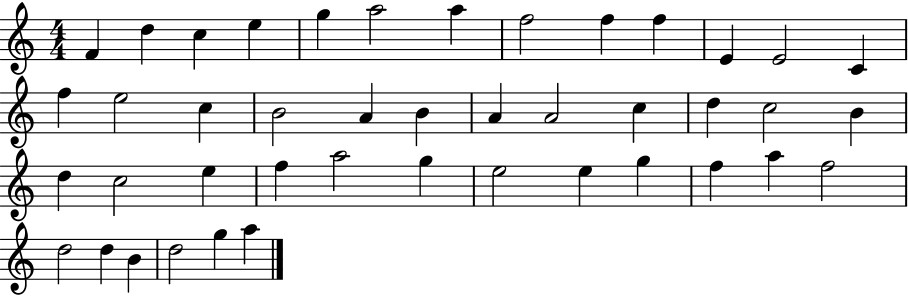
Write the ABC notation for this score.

X:1
T:
M:4/4
L:1/8
K:C
F2 d2 c2 e2 | g2 a4 a2 | f4 f2 f2 | E2 E4 C2 |
f2 e4 c2 | B4 A2 B2 | A2 A4 c2 | d2 c4 B2 |
d2 c4 e2 | f2 a4 g2 | e4 e2 g2 | f2 a2 f4 |
d4 d2 B2 | d4 g2 a2 |]